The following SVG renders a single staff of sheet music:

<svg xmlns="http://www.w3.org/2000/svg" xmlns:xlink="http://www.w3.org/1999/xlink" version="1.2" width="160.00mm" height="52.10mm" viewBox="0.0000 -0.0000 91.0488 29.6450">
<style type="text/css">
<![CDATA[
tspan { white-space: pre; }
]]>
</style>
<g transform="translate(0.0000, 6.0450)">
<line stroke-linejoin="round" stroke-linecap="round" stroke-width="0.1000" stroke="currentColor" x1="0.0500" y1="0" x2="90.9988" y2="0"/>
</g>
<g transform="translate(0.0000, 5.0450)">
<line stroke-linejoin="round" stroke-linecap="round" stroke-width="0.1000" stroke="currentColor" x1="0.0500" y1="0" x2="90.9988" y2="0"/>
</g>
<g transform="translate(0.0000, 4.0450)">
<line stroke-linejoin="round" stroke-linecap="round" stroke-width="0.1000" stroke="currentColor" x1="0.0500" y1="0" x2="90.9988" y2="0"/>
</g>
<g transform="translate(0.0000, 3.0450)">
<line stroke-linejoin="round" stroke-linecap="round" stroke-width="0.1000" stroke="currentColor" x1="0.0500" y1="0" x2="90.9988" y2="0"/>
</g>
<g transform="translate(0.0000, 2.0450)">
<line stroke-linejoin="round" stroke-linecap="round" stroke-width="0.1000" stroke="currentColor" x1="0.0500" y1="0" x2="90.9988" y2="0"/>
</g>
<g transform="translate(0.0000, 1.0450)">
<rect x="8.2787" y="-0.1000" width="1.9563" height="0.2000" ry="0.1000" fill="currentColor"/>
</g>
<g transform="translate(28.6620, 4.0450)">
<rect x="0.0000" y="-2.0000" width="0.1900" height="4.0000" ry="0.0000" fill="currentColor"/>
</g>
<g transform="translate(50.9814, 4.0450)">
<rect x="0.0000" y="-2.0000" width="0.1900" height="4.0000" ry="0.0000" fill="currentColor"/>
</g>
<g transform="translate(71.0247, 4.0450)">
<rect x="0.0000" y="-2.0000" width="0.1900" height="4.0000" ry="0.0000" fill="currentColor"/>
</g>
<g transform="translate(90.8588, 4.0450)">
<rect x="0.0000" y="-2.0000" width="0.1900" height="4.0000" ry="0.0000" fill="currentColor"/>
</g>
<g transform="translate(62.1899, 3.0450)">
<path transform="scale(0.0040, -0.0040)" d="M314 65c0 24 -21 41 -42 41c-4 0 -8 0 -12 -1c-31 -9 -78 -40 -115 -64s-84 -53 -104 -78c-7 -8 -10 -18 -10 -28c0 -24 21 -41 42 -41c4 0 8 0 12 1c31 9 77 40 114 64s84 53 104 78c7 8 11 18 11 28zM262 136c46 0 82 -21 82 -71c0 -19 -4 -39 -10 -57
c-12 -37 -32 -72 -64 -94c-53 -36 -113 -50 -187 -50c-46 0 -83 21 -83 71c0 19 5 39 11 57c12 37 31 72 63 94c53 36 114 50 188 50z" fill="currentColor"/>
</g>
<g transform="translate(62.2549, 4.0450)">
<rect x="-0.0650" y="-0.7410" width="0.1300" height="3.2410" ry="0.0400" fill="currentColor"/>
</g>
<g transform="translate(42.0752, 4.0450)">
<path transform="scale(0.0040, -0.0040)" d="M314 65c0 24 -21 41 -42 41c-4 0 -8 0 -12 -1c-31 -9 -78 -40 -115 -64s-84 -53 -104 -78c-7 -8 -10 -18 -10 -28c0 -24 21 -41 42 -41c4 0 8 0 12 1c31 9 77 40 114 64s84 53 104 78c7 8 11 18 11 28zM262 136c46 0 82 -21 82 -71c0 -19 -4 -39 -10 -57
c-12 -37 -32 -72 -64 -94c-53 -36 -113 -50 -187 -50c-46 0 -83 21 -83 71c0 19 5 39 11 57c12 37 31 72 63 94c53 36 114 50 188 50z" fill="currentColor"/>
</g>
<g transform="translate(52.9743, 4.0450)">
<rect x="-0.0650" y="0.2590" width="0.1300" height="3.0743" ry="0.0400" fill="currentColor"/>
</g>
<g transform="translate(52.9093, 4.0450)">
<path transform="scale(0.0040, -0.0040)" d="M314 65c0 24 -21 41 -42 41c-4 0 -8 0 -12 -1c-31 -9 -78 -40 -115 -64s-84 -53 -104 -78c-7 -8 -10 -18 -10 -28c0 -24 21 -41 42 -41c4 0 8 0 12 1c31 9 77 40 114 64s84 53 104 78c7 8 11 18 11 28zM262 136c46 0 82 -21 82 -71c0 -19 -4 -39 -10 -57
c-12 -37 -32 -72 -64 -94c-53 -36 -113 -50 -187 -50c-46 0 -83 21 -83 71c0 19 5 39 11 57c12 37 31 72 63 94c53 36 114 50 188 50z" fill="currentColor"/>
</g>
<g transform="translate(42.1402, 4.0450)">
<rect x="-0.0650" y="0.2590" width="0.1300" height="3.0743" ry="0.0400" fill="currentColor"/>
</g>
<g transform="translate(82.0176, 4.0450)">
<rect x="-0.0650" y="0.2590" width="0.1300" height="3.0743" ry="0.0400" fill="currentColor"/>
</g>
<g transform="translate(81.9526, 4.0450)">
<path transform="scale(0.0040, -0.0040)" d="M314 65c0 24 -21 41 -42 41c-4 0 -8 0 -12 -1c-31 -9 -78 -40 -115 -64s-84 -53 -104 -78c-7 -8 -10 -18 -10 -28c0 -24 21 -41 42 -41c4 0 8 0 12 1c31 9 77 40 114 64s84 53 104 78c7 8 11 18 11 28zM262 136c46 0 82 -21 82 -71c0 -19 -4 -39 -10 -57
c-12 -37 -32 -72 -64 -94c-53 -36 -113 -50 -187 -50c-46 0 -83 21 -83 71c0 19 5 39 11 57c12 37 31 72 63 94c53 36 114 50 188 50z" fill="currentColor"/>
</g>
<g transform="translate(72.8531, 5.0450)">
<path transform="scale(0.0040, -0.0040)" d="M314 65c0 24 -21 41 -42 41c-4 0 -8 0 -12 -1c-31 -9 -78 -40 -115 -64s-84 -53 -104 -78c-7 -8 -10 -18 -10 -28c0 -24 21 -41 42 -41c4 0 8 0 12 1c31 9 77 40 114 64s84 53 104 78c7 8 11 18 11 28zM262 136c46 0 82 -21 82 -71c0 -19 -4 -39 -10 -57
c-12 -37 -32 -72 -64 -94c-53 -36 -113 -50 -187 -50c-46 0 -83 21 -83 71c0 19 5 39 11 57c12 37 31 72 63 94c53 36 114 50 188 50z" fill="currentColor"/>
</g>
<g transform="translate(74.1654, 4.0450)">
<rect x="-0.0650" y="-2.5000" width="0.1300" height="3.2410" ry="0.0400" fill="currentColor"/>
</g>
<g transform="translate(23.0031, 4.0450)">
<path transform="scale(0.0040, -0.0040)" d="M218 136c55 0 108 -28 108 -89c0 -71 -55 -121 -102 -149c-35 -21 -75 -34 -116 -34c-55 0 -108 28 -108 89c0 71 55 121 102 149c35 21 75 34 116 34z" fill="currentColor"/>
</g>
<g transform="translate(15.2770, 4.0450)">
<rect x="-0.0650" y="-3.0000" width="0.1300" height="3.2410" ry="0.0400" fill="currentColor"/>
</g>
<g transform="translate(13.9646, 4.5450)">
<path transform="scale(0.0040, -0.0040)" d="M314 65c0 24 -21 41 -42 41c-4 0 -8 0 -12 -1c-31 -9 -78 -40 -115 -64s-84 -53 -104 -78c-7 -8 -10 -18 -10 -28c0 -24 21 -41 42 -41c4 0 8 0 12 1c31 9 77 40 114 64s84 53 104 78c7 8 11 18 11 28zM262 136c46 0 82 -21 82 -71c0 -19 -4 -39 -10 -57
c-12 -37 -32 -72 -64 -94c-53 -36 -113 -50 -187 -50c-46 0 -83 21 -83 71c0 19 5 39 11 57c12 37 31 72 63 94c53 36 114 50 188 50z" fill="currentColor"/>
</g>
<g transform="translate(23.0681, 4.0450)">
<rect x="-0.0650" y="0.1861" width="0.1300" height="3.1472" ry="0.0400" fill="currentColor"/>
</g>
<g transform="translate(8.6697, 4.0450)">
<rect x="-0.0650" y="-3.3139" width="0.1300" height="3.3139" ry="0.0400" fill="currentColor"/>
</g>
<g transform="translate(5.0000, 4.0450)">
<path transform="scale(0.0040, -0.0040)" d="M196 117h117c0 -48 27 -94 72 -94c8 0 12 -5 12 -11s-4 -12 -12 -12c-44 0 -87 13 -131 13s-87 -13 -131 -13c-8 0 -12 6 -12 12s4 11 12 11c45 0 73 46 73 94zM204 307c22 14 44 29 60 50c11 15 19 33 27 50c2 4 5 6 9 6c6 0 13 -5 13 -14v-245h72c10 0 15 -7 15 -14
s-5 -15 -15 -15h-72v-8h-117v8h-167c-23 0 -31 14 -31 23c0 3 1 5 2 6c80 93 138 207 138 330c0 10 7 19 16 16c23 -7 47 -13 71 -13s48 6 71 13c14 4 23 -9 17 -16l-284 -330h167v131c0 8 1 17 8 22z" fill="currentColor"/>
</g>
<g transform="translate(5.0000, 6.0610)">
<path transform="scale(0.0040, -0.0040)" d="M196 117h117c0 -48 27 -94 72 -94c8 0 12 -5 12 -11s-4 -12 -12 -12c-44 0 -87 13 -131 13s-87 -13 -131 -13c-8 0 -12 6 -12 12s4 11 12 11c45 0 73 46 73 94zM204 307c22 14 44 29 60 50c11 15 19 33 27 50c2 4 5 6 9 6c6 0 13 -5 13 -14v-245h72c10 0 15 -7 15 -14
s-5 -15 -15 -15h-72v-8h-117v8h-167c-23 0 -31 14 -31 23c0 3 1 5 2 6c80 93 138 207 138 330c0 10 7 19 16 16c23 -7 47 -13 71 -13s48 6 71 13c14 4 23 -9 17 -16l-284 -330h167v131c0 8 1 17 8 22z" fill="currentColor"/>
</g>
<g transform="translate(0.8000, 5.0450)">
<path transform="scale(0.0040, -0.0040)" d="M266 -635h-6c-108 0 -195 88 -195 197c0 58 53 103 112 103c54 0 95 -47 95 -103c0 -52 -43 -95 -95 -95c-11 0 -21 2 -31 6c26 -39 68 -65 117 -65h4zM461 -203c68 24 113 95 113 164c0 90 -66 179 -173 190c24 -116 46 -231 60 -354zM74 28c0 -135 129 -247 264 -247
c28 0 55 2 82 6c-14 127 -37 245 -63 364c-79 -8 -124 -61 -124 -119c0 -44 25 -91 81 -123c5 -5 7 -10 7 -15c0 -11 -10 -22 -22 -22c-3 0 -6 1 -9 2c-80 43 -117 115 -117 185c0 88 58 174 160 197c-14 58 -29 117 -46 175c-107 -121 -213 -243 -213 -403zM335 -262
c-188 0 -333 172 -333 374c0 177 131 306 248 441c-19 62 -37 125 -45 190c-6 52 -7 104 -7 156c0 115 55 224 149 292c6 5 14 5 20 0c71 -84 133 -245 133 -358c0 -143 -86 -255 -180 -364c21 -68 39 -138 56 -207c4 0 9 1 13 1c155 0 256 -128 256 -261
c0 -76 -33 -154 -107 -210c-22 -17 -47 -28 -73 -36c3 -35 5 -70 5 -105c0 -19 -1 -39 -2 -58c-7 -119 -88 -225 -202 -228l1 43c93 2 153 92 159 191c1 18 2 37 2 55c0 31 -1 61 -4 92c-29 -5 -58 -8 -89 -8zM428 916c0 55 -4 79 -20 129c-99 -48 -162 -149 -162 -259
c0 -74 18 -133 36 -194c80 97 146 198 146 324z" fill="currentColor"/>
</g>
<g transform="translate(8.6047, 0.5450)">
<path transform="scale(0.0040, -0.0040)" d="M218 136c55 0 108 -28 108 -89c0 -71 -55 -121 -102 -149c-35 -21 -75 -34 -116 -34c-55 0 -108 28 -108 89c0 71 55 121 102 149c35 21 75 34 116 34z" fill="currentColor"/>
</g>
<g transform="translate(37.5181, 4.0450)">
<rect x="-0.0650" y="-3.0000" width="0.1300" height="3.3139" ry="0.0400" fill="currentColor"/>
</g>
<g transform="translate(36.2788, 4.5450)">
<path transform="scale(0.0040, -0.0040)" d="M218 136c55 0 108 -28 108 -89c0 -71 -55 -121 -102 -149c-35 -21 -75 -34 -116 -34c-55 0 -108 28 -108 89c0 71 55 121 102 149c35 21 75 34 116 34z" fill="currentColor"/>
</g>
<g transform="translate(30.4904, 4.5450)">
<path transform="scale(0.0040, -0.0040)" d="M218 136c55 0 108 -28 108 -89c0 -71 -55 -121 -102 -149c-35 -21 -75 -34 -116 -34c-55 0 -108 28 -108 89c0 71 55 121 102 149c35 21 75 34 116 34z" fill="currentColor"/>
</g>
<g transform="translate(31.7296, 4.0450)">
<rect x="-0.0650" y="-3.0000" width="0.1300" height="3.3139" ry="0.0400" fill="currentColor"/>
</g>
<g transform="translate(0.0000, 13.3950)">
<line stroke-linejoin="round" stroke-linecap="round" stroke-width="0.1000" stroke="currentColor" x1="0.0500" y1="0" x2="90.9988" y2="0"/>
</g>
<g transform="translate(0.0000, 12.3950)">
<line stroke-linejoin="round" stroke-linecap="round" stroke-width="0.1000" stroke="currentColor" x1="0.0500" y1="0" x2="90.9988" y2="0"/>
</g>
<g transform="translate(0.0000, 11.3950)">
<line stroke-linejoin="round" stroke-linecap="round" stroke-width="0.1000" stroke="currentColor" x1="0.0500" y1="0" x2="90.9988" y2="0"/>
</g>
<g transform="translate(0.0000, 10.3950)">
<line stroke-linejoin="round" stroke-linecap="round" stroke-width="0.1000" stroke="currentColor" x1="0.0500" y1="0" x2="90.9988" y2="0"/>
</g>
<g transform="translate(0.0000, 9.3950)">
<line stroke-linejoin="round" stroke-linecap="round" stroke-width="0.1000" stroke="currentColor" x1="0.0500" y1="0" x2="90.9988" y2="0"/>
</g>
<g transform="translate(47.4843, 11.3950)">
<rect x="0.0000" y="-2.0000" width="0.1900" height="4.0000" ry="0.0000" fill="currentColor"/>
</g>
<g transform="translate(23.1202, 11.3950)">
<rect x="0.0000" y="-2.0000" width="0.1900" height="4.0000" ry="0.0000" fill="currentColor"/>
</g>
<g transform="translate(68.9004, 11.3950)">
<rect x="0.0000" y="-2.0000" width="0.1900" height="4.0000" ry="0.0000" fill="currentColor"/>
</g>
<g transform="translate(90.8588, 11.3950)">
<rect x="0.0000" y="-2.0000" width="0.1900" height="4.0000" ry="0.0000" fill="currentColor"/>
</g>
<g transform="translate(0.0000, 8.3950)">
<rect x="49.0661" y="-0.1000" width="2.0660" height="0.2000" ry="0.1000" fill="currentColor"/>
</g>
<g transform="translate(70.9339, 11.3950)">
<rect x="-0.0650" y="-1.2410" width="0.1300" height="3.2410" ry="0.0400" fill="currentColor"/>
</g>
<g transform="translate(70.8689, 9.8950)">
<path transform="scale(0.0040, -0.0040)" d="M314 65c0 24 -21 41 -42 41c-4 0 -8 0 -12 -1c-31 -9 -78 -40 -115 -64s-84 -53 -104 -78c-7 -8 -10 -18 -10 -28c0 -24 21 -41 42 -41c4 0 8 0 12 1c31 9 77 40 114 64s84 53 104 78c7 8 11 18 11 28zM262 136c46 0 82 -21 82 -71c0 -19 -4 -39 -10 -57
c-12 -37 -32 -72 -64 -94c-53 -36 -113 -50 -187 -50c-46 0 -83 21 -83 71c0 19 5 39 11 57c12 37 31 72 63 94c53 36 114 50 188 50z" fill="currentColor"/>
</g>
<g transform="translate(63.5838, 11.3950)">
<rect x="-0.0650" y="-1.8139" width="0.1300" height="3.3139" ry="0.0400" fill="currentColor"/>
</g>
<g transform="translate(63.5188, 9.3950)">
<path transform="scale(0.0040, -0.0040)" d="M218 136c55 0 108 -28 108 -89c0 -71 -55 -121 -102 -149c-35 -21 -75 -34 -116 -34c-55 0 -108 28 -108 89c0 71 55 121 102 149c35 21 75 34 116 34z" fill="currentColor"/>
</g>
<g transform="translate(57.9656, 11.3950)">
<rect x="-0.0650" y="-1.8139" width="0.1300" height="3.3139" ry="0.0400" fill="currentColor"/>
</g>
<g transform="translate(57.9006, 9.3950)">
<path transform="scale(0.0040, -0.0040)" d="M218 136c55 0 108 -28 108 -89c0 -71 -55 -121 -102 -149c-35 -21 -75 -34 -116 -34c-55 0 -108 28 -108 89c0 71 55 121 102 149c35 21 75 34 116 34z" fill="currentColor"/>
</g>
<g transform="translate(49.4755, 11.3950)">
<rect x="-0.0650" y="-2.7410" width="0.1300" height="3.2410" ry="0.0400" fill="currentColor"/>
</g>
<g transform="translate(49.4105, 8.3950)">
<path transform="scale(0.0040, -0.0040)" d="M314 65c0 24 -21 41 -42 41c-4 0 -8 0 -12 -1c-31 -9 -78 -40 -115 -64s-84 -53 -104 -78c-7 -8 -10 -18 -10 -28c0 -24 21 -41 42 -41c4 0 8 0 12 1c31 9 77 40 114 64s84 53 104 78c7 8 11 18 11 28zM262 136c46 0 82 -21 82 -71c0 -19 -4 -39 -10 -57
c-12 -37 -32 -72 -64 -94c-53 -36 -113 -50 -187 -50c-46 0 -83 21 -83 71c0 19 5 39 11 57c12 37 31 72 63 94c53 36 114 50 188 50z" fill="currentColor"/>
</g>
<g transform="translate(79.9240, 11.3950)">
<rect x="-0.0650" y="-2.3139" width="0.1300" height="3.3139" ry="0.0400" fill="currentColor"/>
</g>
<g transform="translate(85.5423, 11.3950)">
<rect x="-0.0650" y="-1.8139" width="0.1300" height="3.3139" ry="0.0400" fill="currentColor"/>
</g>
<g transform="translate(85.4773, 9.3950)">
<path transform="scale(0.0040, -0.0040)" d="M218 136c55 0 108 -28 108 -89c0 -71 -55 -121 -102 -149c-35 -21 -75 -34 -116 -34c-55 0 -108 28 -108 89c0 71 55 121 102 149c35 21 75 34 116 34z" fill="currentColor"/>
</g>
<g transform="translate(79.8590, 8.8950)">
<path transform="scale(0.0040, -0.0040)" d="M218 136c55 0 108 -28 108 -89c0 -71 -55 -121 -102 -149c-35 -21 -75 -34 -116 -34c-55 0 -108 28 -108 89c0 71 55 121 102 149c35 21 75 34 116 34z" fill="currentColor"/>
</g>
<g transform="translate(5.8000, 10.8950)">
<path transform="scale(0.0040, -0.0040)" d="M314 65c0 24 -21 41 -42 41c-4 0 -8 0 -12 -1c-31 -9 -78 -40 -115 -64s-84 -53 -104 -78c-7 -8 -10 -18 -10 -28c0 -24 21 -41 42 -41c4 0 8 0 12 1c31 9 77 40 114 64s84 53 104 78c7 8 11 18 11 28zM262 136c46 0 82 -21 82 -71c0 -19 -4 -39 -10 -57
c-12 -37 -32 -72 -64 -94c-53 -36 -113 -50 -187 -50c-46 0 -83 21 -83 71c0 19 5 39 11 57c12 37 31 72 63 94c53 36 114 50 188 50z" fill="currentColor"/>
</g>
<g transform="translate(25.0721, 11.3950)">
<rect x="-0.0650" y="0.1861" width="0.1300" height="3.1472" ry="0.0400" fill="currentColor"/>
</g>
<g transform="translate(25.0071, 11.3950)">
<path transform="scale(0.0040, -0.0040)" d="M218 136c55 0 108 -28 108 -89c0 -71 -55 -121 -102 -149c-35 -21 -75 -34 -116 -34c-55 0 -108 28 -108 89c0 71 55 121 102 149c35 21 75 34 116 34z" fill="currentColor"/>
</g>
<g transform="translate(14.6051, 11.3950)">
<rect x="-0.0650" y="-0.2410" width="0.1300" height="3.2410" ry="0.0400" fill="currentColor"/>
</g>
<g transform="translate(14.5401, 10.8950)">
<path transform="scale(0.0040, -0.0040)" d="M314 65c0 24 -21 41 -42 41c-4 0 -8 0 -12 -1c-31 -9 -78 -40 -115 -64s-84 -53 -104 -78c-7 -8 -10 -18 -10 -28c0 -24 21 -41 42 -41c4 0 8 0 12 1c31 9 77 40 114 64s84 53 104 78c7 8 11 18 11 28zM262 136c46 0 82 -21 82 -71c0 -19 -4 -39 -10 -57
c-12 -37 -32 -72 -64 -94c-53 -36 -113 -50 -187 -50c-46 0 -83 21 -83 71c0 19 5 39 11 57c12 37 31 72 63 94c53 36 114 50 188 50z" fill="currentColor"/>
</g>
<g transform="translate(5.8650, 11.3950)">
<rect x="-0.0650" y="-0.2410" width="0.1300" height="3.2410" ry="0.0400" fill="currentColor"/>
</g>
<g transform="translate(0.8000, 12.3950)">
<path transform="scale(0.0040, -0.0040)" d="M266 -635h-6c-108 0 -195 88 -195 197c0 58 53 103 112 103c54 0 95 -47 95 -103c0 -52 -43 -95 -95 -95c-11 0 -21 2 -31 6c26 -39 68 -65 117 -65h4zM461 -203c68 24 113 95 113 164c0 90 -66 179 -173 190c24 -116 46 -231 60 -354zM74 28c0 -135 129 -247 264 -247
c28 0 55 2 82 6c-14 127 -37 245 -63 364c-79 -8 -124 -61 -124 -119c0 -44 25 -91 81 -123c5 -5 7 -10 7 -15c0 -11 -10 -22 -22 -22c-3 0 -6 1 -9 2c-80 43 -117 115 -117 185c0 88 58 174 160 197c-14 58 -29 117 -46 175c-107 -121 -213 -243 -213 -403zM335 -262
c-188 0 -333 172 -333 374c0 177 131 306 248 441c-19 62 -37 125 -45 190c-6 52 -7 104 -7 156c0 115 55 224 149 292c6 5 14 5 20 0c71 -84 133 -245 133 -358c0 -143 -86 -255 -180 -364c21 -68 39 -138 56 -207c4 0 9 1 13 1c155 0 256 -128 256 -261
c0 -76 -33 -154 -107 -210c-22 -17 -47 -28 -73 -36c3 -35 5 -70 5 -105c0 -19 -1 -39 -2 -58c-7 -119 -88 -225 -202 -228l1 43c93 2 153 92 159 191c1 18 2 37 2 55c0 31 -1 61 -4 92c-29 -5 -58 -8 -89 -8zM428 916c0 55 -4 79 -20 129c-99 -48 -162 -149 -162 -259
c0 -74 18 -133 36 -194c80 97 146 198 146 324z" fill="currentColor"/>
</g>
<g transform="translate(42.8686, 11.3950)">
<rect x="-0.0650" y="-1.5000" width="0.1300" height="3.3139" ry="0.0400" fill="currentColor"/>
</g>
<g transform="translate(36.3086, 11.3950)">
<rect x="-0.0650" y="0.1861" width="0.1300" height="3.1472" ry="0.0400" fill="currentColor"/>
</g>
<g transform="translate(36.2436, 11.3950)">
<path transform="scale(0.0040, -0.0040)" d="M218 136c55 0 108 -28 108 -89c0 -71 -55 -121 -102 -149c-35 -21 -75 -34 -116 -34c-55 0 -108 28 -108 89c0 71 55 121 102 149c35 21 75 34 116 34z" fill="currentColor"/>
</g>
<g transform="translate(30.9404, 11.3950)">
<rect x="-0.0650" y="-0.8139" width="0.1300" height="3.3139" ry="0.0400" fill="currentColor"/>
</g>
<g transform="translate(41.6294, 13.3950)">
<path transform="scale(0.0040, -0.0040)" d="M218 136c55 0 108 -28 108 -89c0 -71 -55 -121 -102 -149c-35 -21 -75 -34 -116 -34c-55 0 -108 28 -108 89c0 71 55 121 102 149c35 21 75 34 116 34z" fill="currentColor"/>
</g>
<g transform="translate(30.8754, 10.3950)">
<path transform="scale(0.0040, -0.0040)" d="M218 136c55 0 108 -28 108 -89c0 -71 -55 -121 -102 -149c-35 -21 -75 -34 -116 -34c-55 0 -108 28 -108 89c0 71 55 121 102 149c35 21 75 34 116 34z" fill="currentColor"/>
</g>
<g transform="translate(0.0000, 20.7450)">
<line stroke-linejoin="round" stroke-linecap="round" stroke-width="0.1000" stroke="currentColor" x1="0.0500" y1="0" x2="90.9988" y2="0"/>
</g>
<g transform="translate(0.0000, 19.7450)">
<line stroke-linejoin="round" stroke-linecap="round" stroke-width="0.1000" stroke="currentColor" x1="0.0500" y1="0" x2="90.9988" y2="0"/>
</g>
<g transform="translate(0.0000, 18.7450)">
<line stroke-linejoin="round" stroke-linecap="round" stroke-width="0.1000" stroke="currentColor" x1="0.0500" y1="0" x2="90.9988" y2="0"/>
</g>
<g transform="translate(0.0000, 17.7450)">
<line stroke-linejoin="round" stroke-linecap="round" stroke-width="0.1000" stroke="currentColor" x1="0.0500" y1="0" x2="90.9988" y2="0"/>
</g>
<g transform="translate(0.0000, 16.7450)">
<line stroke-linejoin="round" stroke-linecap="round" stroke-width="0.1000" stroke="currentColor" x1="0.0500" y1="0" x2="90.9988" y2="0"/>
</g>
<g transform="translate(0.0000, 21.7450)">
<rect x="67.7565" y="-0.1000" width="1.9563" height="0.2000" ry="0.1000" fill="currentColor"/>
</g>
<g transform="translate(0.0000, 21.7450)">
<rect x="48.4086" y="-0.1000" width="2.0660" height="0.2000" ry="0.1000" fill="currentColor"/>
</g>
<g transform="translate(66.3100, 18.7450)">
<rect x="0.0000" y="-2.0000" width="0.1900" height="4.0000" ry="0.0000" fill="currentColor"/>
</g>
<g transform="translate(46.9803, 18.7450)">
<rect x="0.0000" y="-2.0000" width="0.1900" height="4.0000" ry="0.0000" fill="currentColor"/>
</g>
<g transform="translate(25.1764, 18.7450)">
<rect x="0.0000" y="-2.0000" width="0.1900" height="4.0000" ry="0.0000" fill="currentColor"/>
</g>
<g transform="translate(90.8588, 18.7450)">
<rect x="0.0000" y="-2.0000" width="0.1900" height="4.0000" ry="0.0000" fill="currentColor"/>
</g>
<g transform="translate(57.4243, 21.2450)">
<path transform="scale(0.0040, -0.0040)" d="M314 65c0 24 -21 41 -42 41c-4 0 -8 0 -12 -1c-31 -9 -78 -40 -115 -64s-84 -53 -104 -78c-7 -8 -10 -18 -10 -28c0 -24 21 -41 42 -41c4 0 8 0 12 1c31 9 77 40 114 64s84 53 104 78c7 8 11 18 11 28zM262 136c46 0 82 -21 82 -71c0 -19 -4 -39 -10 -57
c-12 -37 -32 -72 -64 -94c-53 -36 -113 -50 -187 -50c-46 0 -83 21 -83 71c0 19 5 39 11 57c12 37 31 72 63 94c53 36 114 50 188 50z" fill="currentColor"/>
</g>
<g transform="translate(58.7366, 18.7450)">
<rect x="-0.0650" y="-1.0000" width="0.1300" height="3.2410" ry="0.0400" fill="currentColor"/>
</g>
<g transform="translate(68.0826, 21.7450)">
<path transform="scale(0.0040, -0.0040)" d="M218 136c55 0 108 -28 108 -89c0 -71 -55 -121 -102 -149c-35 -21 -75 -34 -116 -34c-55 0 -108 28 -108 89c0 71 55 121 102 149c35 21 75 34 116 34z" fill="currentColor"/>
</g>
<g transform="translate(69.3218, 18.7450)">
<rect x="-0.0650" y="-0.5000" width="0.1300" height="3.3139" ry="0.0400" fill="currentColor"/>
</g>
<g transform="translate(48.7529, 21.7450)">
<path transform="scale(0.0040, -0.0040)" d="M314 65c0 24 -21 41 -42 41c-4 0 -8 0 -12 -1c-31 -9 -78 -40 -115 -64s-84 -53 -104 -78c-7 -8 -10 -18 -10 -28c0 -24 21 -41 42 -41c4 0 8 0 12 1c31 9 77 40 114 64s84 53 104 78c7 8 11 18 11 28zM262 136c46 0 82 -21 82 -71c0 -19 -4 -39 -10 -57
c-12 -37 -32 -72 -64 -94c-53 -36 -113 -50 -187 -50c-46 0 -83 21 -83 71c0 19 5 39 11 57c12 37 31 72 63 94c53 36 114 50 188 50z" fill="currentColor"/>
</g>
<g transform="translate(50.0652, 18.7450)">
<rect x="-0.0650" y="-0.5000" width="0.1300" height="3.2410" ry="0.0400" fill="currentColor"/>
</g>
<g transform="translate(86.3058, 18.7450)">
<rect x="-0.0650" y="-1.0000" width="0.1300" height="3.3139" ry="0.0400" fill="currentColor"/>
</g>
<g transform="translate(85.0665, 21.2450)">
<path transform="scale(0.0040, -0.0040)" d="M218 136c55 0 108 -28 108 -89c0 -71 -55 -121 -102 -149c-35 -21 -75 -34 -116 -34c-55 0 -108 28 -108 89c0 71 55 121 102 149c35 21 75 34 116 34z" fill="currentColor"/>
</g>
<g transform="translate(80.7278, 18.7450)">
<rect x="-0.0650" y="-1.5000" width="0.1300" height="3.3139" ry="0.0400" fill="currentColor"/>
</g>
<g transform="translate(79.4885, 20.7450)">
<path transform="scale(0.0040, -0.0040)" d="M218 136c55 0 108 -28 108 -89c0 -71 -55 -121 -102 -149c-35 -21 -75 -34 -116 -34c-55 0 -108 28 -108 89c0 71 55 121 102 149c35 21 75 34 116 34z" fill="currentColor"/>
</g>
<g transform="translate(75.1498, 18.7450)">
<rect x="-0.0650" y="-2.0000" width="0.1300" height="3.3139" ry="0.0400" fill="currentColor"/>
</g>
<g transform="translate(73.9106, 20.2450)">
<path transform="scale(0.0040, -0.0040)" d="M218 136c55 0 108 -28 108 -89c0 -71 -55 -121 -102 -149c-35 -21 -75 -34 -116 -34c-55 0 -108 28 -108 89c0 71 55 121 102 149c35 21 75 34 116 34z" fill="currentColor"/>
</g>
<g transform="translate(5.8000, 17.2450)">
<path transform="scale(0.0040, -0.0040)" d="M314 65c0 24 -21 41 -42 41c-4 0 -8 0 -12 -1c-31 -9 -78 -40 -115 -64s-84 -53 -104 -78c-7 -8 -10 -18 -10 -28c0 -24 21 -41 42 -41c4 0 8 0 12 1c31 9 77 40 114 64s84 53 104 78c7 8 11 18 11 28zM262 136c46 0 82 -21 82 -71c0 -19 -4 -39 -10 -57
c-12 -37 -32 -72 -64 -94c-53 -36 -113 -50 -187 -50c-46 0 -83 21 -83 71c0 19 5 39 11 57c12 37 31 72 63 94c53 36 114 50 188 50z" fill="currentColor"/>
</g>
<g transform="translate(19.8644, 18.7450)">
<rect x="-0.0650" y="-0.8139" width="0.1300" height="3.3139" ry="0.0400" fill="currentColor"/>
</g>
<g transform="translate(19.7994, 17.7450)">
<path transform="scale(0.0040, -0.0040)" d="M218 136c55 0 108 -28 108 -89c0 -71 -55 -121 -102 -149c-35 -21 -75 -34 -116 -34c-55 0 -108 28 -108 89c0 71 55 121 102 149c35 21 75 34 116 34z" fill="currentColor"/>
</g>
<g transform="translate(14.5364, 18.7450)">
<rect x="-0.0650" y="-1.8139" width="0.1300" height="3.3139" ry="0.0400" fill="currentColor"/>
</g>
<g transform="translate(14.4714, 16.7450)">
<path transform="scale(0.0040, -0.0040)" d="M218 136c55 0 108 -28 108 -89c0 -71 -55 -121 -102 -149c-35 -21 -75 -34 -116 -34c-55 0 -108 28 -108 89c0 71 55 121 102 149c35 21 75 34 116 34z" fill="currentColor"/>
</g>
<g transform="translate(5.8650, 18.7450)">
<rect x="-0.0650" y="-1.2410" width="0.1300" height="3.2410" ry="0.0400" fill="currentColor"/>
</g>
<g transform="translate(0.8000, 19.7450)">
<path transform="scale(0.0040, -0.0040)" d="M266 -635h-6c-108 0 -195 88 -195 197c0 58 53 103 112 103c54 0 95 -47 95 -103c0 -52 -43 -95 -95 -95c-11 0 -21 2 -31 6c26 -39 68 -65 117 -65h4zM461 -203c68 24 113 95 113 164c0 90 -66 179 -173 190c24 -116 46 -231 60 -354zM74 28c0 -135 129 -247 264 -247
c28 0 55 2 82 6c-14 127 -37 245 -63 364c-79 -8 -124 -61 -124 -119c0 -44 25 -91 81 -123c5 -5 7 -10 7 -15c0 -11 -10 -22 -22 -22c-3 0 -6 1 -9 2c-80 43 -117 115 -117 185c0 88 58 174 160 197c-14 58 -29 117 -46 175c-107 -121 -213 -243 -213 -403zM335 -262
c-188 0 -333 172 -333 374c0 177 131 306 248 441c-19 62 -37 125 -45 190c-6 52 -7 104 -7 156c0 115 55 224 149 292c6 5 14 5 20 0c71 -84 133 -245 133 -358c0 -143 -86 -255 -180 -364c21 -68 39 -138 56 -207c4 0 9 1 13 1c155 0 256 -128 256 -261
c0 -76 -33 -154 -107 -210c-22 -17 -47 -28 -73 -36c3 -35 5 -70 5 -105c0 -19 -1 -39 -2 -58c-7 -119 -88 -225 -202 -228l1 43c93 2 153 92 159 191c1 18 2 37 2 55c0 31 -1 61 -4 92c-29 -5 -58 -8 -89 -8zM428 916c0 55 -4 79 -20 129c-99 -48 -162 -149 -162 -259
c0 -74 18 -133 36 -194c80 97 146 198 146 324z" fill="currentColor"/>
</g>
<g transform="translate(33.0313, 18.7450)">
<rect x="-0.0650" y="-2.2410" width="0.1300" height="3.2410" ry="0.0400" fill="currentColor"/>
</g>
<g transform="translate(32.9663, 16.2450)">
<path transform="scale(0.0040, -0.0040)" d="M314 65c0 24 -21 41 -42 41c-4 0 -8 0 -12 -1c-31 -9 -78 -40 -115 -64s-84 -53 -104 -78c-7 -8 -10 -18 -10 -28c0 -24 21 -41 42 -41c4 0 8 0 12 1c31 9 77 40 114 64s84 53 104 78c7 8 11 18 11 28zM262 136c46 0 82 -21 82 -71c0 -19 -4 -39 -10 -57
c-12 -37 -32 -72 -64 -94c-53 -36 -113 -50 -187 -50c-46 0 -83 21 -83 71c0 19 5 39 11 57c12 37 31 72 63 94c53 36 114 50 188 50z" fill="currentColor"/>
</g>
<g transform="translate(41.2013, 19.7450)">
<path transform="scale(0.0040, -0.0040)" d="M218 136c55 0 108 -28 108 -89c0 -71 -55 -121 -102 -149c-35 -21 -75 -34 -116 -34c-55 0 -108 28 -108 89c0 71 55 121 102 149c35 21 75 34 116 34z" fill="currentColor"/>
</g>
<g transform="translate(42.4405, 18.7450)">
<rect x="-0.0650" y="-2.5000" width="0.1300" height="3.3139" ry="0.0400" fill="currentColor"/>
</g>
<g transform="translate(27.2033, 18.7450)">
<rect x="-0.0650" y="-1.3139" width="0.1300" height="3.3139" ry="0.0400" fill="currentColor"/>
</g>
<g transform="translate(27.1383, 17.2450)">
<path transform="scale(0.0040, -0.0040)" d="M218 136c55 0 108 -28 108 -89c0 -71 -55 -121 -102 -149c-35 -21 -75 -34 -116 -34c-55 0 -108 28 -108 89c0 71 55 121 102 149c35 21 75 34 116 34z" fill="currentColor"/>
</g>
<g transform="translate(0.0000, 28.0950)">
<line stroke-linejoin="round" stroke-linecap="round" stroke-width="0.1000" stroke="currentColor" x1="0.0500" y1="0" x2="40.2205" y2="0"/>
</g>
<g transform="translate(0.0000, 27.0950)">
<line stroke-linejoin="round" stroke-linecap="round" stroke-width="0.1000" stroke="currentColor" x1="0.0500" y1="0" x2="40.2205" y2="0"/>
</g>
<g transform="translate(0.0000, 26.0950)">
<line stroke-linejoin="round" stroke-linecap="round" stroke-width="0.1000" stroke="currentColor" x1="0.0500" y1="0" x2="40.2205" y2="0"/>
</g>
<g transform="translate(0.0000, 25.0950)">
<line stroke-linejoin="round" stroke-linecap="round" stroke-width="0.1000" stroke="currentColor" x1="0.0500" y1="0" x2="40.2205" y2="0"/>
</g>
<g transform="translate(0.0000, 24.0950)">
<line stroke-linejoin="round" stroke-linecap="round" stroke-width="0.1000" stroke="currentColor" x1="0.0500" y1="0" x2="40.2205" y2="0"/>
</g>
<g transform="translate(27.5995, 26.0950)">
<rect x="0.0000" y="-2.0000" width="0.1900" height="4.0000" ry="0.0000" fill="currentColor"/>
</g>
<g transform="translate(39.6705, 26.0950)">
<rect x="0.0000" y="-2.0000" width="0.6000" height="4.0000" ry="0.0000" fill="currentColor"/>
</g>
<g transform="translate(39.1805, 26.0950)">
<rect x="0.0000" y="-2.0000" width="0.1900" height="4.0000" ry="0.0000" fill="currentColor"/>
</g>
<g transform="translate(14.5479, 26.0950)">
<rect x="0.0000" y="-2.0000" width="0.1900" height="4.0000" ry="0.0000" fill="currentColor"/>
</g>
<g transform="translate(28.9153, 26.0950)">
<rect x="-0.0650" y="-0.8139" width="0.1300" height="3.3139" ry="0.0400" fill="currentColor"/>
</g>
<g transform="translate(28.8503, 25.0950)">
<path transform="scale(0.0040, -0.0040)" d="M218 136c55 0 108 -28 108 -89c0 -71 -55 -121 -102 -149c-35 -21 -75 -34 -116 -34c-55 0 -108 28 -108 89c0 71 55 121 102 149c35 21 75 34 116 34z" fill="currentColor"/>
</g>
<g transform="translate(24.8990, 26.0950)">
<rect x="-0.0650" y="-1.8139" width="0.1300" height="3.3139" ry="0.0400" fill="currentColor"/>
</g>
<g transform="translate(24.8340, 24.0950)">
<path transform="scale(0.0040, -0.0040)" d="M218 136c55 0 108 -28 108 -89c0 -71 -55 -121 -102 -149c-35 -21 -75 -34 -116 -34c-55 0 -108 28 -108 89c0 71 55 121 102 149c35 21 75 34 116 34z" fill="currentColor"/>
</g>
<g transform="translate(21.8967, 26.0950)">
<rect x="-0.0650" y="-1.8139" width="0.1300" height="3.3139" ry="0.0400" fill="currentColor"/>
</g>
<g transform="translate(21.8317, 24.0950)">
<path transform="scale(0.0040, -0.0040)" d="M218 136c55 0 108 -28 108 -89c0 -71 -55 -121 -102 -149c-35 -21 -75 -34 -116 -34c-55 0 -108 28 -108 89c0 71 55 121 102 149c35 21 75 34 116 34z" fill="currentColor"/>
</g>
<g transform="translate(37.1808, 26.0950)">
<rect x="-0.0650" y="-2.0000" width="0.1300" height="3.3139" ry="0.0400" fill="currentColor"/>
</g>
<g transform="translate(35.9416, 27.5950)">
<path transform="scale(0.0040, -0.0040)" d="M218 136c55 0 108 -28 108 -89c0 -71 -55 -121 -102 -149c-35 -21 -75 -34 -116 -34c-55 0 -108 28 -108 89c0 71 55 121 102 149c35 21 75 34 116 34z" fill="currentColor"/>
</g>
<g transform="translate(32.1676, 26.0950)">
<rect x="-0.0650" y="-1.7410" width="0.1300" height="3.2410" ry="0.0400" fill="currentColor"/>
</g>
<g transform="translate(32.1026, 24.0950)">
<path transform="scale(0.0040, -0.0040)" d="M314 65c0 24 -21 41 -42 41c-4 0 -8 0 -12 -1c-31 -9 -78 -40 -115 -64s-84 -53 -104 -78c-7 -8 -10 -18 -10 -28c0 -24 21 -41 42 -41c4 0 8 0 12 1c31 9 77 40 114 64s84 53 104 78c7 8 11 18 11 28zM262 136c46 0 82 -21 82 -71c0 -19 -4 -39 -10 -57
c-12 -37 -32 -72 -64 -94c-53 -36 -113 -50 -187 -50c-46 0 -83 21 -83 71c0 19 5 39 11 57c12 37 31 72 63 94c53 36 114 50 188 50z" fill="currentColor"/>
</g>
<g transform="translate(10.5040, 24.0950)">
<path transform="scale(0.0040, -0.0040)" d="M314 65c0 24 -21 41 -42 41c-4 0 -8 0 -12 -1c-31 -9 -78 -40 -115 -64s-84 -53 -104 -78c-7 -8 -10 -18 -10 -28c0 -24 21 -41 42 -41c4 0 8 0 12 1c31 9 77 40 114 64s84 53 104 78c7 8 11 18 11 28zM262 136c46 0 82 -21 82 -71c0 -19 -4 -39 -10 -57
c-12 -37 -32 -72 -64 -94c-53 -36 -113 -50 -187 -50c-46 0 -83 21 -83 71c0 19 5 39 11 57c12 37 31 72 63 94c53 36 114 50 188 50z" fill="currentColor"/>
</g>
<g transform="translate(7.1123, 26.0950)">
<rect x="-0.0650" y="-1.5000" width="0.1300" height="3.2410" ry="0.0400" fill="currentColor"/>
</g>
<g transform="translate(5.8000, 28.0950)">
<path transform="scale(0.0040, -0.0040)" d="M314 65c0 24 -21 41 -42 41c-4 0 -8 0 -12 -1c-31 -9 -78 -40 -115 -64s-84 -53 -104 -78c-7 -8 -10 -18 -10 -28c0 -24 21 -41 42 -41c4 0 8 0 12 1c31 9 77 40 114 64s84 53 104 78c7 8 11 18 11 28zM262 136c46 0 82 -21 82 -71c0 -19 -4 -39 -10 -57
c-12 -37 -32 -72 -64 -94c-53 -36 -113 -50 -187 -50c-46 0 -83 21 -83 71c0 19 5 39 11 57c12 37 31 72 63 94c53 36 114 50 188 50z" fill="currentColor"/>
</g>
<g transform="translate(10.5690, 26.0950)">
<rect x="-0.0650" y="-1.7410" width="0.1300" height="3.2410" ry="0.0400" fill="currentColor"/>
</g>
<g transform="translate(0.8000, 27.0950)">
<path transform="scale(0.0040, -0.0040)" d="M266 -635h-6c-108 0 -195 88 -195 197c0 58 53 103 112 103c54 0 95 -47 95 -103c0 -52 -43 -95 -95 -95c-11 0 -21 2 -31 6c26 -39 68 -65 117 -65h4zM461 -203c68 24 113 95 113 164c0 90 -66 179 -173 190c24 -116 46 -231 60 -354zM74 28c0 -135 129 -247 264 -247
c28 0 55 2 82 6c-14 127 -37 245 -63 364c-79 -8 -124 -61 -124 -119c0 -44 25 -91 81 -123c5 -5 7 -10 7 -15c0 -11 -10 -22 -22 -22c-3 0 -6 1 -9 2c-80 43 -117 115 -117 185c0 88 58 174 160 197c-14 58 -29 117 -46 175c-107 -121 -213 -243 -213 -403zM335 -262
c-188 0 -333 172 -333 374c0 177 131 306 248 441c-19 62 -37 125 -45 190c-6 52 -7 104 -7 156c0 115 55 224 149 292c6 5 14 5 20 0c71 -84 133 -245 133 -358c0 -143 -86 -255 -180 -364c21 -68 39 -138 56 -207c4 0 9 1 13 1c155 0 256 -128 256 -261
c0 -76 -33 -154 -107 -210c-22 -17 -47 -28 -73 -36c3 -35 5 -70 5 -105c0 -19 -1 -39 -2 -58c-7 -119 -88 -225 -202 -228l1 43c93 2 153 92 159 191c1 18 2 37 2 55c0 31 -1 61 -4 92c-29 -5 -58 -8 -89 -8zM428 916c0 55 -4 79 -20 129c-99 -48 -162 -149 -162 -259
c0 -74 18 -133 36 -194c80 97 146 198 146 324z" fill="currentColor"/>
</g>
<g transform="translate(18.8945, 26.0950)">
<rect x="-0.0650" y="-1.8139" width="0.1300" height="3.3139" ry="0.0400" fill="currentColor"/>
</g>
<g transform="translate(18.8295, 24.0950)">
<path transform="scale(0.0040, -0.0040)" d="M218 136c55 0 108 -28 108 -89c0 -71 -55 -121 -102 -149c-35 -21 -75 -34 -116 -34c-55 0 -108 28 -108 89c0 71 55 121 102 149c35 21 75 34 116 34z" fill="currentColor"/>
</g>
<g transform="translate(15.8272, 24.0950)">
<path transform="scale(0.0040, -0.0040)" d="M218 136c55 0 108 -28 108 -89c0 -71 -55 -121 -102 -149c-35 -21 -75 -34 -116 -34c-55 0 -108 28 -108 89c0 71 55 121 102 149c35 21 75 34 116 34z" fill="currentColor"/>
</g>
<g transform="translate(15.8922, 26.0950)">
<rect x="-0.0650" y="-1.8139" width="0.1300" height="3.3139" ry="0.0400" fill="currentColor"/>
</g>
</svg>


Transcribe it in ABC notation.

X:1
T:
M:4/4
L:1/8
K:C
b2 A4 B2 | A2 A2 B4 | B4 d4 | G4 B4 |
c4 c4 | B2 d2 B2 E2 | a4 f2 f2 | e4 g2 f2 |
e4 f2 d2 | e2 g4 G2 | C4 D4 | C2 F2 E2 D2 |
E4 f4 | f2 f2 f2 f2 | d2 f4 F2 |]